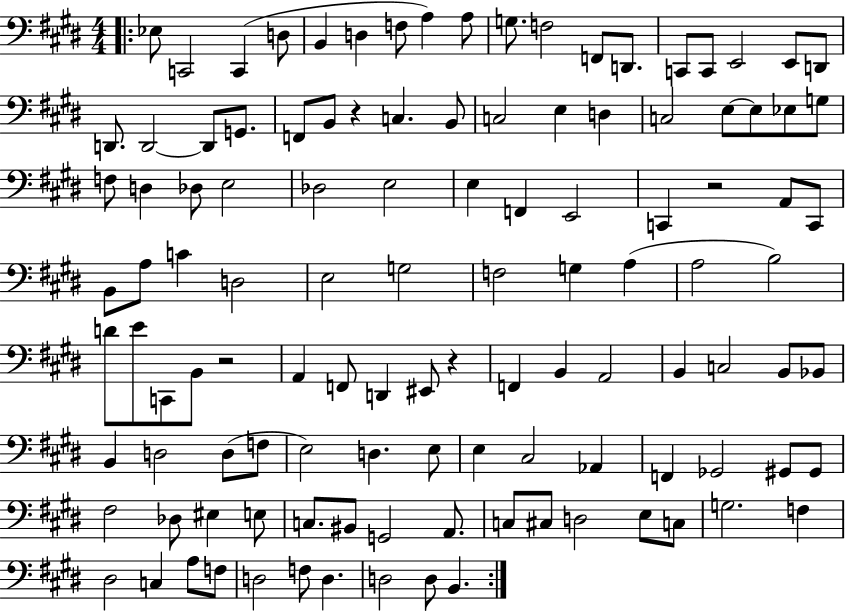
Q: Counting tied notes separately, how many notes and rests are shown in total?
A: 115